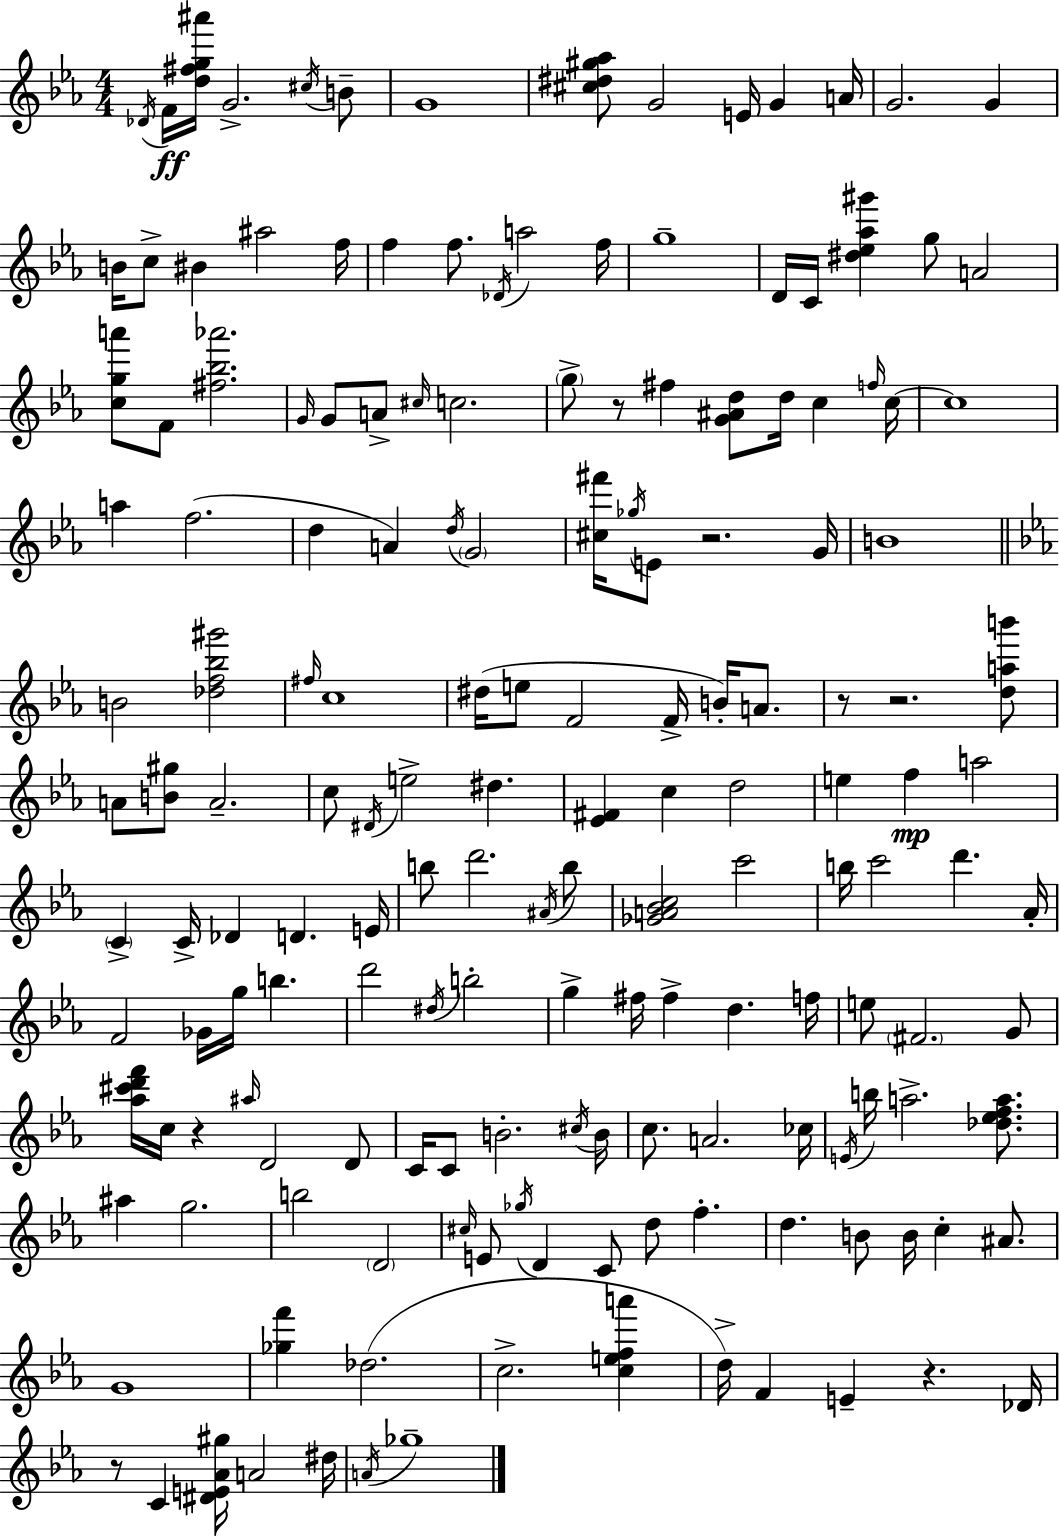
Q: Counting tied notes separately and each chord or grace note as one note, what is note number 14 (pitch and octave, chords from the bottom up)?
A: G4